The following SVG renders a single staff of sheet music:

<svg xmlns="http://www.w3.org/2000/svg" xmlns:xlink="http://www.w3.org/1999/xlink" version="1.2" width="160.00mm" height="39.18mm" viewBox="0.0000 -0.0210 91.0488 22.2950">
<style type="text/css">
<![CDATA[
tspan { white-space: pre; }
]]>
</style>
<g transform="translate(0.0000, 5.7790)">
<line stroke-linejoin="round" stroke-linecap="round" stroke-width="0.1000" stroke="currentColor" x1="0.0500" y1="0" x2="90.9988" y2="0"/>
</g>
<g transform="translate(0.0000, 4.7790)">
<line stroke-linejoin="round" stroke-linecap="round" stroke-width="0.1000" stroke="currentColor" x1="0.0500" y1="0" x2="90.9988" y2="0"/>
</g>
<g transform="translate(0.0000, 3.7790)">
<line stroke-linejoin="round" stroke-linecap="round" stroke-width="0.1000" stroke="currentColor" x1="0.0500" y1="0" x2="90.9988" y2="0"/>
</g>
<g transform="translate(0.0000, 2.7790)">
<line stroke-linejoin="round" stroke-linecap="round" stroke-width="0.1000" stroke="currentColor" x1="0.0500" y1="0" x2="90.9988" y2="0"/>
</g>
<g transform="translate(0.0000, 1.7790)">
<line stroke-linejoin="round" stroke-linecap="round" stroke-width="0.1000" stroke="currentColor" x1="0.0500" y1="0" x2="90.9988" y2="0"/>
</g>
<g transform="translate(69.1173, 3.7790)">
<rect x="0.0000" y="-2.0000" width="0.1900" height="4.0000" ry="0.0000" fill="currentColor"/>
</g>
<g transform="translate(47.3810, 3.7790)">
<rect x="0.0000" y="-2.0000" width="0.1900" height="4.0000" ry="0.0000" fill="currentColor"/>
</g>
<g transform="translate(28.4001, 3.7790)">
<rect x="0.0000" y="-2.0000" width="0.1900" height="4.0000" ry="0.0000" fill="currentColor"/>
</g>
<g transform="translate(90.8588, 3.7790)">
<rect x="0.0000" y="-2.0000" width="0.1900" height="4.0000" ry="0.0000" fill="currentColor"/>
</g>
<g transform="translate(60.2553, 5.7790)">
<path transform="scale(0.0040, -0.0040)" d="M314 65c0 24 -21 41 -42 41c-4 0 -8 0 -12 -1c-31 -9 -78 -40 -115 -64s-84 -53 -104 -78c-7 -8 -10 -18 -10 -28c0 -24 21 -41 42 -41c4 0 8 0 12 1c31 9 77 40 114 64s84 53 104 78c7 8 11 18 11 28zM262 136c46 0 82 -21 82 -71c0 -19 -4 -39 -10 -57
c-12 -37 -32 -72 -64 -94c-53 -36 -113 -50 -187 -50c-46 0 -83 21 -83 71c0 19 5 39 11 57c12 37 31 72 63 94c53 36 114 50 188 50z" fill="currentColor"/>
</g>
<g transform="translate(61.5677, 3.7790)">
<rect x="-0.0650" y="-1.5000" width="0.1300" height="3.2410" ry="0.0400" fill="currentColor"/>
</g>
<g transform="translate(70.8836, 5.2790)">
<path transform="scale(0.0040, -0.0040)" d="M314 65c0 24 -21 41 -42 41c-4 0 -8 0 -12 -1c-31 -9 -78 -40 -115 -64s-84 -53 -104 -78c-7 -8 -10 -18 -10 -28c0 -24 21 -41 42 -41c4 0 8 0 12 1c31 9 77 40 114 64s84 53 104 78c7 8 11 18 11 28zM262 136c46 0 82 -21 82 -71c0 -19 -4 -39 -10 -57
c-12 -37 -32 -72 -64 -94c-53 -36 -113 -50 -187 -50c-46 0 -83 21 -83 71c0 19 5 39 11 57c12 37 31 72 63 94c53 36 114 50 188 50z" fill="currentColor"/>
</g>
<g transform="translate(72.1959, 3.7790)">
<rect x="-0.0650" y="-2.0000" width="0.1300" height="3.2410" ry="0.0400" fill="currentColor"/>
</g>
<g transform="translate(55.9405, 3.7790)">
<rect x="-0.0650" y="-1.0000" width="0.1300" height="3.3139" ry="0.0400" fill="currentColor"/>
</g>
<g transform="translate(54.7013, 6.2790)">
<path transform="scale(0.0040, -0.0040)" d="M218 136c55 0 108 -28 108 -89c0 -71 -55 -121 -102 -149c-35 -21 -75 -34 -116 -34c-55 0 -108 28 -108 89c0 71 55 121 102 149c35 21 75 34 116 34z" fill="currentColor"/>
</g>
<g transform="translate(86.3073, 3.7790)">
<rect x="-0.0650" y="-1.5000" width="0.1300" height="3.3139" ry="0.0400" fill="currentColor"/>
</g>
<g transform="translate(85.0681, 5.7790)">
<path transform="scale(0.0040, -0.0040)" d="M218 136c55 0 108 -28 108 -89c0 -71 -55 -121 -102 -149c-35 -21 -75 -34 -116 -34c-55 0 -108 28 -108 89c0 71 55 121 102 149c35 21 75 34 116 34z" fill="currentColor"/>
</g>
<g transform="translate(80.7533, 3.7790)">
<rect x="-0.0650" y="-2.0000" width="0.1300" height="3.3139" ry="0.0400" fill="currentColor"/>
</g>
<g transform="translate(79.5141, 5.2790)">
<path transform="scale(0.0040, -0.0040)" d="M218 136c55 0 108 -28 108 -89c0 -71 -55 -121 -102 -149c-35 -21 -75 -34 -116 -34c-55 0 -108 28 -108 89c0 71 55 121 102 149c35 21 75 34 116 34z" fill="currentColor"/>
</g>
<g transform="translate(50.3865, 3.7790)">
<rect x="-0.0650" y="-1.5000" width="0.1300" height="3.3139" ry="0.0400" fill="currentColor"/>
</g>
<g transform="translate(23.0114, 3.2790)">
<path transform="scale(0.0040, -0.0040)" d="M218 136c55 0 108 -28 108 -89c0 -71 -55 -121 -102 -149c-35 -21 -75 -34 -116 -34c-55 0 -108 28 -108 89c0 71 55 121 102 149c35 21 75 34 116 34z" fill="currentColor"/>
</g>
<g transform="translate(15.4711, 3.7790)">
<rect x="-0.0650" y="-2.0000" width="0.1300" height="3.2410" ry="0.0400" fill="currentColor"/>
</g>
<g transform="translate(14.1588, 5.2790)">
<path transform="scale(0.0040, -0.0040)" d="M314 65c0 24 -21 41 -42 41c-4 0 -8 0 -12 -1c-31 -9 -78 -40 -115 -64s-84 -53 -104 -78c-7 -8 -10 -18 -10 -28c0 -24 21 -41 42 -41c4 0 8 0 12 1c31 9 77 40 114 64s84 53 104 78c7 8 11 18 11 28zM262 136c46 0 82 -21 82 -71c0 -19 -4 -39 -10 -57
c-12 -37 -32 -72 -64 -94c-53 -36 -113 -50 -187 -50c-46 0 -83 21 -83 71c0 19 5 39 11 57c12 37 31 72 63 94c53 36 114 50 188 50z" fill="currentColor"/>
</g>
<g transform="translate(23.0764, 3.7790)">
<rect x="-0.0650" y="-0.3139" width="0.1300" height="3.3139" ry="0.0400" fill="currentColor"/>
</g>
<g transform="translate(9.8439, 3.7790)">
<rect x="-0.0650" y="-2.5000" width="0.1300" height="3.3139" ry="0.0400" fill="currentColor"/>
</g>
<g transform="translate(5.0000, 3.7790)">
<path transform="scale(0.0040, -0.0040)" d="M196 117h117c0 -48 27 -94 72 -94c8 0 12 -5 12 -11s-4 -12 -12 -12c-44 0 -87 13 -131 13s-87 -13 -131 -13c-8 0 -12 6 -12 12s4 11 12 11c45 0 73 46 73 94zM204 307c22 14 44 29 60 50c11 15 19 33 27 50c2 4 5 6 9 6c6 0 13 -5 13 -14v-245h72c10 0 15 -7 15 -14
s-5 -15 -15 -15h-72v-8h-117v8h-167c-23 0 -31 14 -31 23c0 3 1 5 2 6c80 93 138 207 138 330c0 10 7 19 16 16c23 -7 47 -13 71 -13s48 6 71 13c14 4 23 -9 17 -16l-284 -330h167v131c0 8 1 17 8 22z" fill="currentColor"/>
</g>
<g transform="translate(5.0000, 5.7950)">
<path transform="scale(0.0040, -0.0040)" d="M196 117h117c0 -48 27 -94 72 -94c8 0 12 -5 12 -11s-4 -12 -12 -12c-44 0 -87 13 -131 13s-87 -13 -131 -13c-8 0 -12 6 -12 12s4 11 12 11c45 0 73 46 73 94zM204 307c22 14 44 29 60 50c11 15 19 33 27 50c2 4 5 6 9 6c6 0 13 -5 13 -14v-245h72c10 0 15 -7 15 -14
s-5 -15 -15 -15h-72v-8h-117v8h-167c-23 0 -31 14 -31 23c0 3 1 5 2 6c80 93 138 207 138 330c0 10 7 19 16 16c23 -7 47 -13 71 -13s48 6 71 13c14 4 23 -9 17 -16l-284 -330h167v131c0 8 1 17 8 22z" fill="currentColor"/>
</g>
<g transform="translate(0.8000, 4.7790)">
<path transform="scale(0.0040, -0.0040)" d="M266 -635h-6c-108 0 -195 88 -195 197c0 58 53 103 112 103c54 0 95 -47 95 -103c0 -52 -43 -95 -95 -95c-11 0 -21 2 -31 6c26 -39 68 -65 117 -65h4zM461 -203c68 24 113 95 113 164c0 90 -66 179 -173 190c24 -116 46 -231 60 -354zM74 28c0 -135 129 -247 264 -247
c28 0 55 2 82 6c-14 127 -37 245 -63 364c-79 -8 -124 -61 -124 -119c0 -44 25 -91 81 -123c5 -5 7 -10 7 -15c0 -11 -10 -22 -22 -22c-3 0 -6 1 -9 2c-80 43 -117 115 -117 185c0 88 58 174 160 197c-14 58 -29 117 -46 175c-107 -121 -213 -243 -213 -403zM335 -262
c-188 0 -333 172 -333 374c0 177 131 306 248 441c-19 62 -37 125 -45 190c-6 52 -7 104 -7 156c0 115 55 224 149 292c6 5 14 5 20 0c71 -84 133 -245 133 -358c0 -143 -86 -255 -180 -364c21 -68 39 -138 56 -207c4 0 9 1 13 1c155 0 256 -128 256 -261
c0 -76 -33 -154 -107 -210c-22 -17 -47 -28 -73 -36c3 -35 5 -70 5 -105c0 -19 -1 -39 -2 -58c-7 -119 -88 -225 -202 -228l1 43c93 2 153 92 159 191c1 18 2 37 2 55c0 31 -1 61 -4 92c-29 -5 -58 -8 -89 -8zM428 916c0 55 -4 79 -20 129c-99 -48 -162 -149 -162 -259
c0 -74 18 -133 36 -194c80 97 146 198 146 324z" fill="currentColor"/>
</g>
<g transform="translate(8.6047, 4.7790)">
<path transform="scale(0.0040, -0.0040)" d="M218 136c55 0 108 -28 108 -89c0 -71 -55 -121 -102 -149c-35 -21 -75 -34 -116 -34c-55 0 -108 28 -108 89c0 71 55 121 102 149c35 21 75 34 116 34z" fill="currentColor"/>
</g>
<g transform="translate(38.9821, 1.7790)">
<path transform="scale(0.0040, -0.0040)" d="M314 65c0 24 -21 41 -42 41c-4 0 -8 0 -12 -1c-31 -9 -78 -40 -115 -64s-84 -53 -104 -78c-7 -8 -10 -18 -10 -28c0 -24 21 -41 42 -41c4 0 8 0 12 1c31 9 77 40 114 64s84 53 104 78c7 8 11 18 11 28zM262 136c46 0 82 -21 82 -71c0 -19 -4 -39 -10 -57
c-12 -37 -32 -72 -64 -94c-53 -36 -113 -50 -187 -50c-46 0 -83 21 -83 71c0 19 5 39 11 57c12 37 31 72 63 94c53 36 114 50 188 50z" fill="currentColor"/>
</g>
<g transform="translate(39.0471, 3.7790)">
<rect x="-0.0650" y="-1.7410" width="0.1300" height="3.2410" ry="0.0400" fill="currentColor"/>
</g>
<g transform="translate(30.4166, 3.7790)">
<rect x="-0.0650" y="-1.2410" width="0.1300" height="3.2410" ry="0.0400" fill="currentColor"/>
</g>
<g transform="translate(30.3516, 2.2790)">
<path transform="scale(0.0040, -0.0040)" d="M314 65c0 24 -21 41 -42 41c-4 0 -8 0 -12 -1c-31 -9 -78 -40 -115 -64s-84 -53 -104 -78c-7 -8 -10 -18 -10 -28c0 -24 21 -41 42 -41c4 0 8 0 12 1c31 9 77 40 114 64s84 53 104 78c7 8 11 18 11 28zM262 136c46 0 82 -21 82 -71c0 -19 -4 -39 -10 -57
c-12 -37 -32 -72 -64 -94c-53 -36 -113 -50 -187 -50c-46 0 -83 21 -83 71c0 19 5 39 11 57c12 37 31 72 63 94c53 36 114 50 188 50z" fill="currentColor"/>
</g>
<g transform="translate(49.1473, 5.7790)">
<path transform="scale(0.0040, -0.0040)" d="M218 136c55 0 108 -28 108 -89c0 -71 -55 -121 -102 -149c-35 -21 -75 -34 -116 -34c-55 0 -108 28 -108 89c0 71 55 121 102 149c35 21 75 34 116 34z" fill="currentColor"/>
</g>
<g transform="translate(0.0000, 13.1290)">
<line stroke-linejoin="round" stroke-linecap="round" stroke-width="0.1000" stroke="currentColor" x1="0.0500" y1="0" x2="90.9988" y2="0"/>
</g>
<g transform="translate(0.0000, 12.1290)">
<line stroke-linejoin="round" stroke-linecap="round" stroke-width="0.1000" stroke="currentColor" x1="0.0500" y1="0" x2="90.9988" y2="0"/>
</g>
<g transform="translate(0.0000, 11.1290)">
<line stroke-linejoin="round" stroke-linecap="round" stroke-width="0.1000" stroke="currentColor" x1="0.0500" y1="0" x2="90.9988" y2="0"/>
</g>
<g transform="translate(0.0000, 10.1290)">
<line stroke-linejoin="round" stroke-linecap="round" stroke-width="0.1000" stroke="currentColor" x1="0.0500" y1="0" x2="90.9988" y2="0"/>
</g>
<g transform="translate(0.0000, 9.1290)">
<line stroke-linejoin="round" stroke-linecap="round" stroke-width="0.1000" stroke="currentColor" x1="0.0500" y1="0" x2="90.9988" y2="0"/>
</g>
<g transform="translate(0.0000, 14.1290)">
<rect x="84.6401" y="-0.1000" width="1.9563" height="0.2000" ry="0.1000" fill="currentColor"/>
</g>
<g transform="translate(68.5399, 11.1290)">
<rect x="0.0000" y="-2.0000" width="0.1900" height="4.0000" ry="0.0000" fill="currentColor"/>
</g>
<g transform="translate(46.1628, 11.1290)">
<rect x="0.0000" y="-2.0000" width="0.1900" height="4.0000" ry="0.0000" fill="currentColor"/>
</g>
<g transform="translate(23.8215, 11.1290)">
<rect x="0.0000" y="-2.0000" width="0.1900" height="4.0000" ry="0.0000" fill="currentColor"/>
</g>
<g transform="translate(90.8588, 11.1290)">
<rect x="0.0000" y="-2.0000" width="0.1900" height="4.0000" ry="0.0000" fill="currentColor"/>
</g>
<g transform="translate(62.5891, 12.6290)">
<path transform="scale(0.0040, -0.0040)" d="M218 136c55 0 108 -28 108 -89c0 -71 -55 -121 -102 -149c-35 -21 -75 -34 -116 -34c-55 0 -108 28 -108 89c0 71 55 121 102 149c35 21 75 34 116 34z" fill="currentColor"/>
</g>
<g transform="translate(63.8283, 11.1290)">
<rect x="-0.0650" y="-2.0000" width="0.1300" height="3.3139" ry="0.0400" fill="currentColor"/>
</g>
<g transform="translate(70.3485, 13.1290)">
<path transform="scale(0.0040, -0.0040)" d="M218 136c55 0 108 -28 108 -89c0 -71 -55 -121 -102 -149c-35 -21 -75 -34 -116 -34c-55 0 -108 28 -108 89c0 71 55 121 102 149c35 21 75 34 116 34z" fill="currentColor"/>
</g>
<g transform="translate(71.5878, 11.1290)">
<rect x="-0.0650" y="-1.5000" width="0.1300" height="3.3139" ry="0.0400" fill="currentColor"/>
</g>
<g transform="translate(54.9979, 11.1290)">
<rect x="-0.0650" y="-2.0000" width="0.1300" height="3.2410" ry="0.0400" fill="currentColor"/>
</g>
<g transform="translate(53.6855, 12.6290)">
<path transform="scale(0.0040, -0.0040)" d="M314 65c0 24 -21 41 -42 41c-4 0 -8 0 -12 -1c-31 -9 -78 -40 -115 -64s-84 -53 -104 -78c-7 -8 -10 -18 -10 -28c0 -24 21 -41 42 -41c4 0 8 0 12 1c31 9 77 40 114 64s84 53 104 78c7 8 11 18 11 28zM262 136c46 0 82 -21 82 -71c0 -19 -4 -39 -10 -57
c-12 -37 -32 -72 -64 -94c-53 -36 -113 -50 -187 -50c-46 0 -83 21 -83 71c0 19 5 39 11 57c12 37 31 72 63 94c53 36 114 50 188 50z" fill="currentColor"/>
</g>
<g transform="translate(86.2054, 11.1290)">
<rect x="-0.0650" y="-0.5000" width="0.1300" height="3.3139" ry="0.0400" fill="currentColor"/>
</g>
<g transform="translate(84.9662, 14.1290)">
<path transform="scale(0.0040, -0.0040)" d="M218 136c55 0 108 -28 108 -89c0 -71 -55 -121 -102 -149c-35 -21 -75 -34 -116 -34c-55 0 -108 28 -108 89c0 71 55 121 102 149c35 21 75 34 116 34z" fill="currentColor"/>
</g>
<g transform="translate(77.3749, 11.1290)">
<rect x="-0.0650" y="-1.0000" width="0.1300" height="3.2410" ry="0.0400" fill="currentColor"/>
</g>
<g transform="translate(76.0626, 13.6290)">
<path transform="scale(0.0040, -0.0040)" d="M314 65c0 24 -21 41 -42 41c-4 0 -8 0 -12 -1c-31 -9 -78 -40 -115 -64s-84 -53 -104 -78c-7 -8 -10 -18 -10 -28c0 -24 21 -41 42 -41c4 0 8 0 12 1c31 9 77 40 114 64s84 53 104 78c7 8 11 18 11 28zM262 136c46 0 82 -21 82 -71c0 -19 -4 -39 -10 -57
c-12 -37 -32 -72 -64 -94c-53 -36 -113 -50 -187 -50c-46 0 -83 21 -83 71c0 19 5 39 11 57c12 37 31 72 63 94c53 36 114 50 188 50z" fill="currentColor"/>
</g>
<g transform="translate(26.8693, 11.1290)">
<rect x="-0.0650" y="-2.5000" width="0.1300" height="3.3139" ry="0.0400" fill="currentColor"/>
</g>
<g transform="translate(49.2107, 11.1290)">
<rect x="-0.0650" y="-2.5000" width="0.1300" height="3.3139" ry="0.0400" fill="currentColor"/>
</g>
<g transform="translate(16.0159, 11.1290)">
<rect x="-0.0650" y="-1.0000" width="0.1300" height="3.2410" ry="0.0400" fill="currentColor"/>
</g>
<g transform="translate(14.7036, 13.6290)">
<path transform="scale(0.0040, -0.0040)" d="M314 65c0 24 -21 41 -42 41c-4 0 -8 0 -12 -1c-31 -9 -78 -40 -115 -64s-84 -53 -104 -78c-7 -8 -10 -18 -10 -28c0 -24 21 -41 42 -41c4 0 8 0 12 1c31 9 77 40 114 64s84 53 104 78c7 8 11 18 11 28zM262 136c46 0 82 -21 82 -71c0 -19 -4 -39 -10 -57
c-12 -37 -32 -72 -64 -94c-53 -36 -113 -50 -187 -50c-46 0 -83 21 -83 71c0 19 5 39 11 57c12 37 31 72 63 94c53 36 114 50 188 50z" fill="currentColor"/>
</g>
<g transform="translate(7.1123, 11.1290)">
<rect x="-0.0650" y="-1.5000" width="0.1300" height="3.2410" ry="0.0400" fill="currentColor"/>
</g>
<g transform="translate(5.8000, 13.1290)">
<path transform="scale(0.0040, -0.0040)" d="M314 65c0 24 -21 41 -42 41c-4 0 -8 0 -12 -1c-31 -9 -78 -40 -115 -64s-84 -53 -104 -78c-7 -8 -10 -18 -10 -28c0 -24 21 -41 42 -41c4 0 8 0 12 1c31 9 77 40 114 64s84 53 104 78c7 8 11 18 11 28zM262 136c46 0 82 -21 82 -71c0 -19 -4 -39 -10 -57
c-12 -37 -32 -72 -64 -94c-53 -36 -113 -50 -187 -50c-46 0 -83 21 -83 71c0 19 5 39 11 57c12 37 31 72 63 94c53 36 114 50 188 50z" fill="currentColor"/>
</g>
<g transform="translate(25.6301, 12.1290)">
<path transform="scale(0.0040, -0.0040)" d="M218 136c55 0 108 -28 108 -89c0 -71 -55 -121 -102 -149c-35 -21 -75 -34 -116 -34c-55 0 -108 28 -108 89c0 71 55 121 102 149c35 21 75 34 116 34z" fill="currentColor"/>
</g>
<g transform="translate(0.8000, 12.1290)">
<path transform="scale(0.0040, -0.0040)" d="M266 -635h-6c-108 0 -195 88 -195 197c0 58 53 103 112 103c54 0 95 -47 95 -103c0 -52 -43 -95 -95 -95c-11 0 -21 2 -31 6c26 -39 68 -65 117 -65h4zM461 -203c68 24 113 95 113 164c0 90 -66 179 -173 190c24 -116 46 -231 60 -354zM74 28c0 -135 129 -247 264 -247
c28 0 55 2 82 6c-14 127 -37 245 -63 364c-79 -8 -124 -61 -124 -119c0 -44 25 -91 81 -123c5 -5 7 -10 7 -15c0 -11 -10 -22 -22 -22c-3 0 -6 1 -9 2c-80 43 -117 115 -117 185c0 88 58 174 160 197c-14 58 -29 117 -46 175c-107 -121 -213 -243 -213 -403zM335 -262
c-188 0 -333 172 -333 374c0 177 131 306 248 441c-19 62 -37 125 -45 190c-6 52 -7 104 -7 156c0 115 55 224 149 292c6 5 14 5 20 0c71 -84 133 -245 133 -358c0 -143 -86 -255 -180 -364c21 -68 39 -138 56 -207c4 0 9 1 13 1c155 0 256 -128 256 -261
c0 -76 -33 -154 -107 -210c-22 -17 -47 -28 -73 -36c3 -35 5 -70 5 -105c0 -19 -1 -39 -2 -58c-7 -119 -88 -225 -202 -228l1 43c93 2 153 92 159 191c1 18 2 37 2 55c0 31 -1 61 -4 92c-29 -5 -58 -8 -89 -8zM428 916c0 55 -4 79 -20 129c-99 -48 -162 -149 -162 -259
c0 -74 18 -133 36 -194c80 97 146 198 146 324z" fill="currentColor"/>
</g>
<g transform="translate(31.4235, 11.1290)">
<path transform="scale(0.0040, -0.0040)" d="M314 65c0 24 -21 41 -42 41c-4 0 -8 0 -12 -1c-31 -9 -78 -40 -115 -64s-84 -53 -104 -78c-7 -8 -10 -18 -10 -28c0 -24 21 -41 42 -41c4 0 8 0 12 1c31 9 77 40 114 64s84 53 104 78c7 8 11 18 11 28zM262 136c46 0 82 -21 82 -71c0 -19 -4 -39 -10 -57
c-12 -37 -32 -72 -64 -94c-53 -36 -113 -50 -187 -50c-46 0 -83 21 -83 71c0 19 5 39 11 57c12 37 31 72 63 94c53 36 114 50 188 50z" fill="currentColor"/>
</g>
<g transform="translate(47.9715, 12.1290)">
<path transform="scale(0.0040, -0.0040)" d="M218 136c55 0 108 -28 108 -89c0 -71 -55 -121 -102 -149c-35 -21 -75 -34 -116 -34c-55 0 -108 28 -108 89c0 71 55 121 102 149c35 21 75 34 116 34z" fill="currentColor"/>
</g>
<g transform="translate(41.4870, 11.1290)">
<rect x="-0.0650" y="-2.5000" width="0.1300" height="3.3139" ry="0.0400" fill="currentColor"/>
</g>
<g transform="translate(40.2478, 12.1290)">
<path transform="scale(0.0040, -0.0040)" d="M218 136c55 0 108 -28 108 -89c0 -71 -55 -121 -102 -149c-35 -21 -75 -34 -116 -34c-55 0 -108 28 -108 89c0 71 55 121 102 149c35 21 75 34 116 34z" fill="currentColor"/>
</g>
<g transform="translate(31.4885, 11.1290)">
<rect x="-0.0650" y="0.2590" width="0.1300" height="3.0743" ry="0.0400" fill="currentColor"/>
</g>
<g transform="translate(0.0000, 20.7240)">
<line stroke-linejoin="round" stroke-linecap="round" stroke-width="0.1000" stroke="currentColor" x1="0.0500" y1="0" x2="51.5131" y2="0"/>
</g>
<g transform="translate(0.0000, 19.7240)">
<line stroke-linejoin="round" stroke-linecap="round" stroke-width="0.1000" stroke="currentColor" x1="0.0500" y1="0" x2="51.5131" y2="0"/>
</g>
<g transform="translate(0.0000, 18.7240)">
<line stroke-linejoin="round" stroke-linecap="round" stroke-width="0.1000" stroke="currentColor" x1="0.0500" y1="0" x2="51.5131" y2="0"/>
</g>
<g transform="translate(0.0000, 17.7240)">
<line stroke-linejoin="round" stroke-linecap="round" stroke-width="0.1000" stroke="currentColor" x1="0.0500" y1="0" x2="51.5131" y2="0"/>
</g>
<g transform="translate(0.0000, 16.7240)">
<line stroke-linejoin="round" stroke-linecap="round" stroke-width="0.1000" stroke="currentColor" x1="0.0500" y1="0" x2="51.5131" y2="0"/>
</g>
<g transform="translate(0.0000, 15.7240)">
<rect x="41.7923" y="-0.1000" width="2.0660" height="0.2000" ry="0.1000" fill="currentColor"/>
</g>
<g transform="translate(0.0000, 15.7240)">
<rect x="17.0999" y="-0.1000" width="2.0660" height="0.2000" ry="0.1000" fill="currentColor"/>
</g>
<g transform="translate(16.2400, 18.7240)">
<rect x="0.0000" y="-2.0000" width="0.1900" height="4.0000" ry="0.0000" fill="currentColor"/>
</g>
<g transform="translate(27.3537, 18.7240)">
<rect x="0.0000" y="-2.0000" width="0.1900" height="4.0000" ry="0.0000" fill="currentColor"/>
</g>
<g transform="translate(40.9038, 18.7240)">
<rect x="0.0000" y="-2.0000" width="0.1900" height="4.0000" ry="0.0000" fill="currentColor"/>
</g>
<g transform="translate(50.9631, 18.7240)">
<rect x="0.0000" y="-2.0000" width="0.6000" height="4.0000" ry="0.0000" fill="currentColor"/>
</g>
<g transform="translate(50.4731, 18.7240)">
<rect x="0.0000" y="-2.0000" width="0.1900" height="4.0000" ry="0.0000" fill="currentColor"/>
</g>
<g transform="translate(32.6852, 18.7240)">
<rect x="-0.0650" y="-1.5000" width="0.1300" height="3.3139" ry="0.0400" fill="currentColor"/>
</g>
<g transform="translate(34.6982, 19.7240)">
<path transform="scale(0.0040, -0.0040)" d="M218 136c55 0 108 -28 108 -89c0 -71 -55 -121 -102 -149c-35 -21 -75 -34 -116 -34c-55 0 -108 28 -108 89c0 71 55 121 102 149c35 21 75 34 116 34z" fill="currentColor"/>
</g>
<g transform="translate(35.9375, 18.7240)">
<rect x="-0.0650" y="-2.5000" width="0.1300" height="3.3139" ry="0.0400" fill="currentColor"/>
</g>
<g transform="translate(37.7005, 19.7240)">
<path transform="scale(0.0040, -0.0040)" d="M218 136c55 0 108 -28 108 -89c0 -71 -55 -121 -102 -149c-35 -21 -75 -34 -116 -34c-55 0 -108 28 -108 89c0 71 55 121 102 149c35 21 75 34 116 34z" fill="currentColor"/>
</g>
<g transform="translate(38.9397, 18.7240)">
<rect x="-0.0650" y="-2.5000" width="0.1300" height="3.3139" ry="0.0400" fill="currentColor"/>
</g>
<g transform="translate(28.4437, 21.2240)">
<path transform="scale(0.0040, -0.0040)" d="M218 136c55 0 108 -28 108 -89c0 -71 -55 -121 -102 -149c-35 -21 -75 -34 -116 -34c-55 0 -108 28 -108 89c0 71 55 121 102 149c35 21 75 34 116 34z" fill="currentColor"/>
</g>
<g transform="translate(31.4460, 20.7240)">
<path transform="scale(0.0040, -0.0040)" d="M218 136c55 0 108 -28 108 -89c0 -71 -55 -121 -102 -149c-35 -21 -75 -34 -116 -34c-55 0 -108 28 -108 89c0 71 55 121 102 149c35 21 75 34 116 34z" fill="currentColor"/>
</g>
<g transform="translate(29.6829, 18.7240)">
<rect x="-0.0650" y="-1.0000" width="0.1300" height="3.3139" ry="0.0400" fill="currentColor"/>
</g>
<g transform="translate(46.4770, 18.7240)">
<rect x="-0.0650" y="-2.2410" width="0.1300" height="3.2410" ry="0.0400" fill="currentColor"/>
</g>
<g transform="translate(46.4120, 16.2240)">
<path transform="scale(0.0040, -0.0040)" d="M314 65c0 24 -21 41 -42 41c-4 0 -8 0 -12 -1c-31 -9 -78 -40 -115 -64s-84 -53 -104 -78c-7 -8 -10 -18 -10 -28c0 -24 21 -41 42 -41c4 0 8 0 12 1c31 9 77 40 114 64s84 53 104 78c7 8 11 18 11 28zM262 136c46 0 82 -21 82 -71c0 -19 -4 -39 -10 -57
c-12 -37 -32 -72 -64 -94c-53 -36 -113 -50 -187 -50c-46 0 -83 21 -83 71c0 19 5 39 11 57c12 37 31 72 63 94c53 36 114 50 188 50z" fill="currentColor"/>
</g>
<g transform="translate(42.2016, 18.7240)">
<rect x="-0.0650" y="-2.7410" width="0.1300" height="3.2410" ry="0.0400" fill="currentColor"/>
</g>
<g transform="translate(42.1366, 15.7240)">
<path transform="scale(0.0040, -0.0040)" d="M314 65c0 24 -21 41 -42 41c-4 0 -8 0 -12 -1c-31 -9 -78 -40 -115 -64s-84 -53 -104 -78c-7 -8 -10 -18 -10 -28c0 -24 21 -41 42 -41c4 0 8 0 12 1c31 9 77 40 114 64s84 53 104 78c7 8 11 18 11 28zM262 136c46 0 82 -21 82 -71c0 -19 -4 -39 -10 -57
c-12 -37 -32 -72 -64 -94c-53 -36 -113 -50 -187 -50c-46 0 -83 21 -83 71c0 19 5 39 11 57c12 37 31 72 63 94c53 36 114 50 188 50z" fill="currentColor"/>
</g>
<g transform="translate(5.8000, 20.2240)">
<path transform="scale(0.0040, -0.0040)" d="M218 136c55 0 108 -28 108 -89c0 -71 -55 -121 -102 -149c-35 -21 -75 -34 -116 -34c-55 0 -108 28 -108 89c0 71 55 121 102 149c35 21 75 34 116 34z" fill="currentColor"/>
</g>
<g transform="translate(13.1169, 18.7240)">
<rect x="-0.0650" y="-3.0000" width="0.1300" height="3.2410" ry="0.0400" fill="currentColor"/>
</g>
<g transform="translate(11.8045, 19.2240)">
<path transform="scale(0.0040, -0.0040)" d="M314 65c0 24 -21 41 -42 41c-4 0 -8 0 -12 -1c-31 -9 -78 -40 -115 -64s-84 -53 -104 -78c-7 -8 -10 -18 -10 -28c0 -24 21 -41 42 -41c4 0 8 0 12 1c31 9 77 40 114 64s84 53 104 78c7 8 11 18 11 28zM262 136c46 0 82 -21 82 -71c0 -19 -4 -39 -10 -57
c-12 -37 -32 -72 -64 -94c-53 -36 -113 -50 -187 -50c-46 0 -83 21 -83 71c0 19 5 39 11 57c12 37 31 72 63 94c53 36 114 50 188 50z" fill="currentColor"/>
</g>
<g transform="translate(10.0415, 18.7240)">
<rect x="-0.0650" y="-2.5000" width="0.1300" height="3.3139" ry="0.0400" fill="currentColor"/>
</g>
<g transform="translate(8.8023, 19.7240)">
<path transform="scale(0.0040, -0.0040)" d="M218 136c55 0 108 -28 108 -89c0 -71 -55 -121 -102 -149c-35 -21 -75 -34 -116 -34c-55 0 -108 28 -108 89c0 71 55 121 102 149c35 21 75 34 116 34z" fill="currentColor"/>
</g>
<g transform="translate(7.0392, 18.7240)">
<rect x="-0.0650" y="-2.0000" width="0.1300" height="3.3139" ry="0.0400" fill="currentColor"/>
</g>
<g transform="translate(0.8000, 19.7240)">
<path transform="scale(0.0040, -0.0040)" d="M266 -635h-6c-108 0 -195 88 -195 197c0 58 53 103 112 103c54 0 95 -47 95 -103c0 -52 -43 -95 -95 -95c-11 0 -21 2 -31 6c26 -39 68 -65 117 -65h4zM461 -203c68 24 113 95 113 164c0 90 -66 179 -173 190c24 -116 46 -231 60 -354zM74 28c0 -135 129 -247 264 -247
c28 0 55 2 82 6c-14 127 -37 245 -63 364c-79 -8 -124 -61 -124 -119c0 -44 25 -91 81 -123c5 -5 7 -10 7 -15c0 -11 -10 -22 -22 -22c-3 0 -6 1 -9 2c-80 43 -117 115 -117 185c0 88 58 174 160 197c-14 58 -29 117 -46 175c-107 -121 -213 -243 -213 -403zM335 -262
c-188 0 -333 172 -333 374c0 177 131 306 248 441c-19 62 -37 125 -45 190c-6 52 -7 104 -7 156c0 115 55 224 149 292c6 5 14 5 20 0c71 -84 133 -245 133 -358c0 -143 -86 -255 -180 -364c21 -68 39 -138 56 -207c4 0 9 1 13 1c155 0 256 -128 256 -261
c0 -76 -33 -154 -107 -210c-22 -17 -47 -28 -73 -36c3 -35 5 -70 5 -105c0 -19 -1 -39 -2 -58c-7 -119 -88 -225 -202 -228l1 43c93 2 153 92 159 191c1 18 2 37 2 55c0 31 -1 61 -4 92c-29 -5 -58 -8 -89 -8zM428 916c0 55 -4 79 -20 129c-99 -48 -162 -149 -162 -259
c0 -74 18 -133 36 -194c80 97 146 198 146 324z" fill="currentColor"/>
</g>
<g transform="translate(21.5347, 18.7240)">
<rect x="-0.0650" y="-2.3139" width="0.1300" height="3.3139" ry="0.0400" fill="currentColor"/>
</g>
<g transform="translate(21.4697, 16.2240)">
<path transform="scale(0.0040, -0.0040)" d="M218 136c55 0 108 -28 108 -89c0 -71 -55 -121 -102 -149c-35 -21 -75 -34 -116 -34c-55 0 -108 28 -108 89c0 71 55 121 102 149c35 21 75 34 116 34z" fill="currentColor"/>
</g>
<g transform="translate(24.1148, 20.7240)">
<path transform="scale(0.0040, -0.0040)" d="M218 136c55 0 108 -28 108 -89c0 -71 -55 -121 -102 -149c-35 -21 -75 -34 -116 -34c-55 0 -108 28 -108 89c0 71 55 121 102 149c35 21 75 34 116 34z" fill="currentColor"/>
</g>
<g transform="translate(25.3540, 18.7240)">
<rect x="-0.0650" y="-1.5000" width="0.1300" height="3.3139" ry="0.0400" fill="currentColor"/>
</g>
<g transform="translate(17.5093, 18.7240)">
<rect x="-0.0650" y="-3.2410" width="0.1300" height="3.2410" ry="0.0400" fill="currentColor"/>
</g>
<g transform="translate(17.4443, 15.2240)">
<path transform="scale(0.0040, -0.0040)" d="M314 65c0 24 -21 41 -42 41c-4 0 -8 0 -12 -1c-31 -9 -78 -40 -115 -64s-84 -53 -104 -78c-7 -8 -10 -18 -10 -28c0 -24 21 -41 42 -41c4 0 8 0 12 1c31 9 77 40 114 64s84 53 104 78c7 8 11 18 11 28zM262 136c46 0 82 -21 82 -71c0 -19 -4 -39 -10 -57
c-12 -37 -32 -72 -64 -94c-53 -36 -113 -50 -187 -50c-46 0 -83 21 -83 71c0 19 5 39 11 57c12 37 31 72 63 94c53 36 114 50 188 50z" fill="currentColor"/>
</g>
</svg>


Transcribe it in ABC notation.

X:1
T:
M:4/4
L:1/8
K:C
G2 F4 c2 | e4 f4 | E2 D2 E4 | F4 F2 E2 |
E4 D4 | G2 B4 G2 | G2 F4 F2 | E2 D4 C2 |
F2 G2 A4 | b4 g2 E2 | D2 E2 G2 G2 | a4 g4 |]